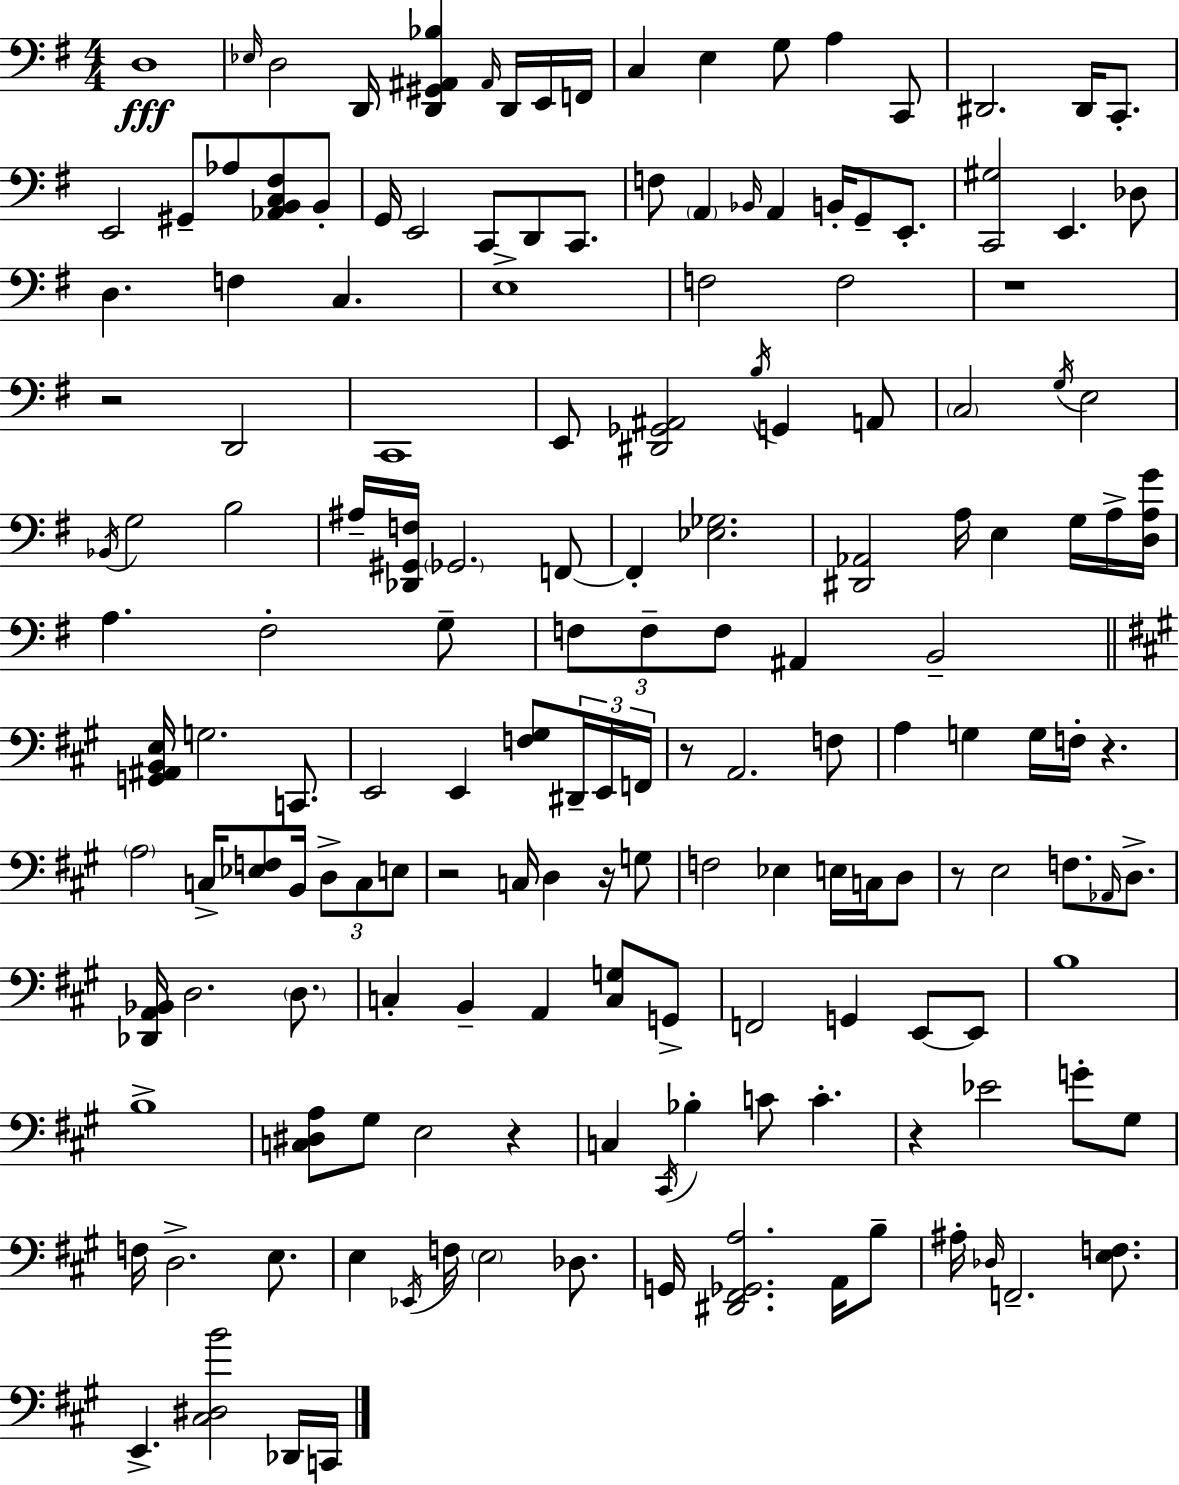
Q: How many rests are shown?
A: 9